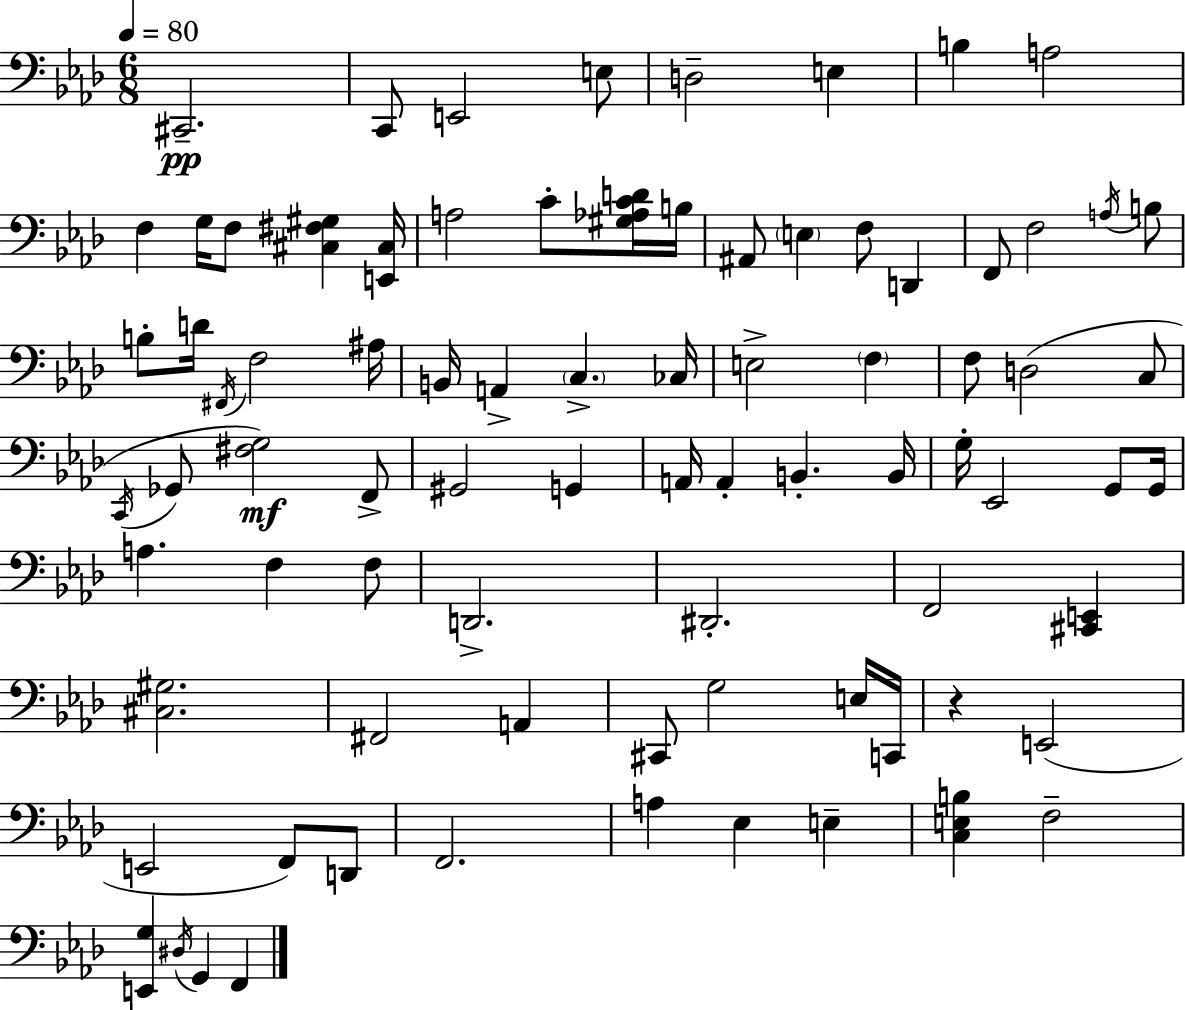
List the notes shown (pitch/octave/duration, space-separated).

C#2/h. C2/e E2/h E3/e D3/h E3/q B3/q A3/h F3/q G3/s F3/e [C#3,F#3,G#3]/q [E2,C#3]/s A3/h C4/e [G#3,Ab3,C4,D4]/s B3/s A#2/e E3/q F3/e D2/q F2/e F3/h {A3/s} B3/e B3/e D4/s {F#2/s} F3/h A#3/s B2/s A2/q C3/q. Cb3/s E3/h F3/q F3/e D3/h C3/e {C2/s} Gb2/e [F#3,G3]/h F2/e G#2/h G2/q A2/s A2/q B2/q. B2/s G3/s Eb2/h G2/e G2/s A3/q. F3/q F3/e D2/h. D#2/h. F2/h [C#2,E2]/q [C#3,G#3]/h. F#2/h A2/q C#2/e G3/h E3/s C2/s R/q E2/h E2/h F2/e D2/e F2/h. A3/q Eb3/q E3/q [C3,E3,B3]/q F3/h [E2,G3]/q {D#3/s} G2/q F2/q